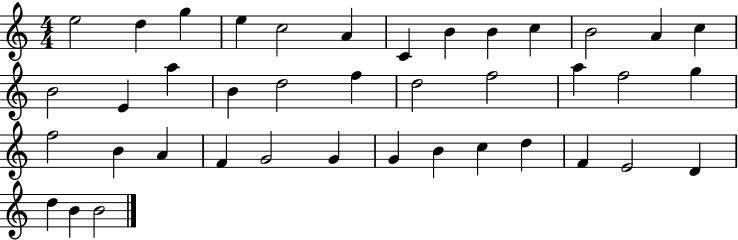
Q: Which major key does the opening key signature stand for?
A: C major